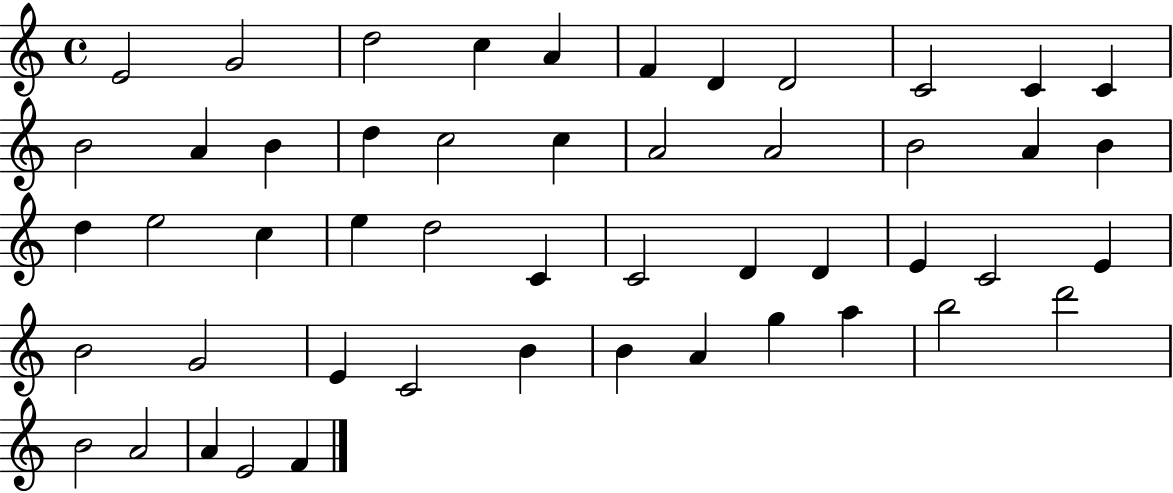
E4/h G4/h D5/h C5/q A4/q F4/q D4/q D4/h C4/h C4/q C4/q B4/h A4/q B4/q D5/q C5/h C5/q A4/h A4/h B4/h A4/q B4/q D5/q E5/h C5/q E5/q D5/h C4/q C4/h D4/q D4/q E4/q C4/h E4/q B4/h G4/h E4/q C4/h B4/q B4/q A4/q G5/q A5/q B5/h D6/h B4/h A4/h A4/q E4/h F4/q